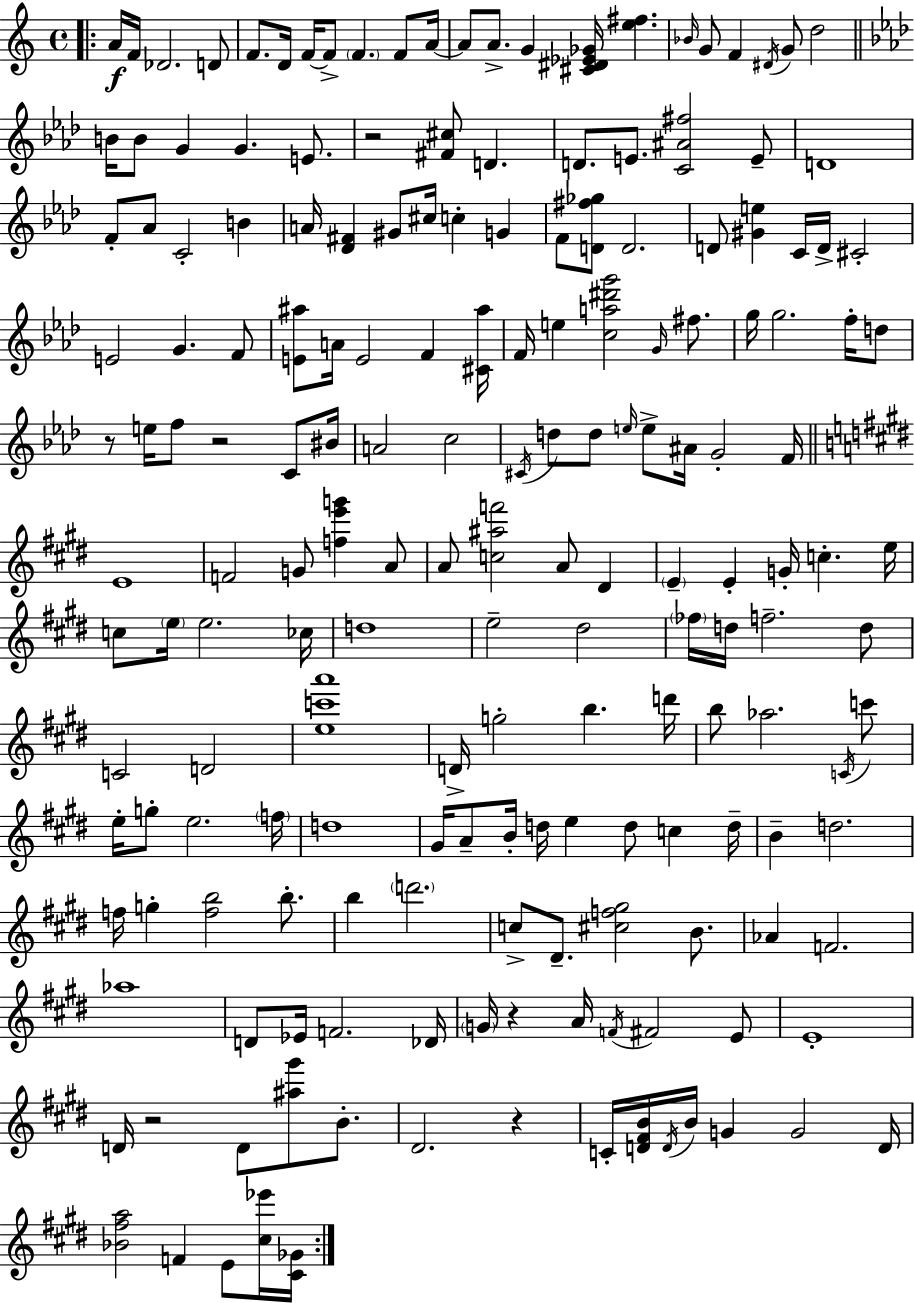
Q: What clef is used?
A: treble